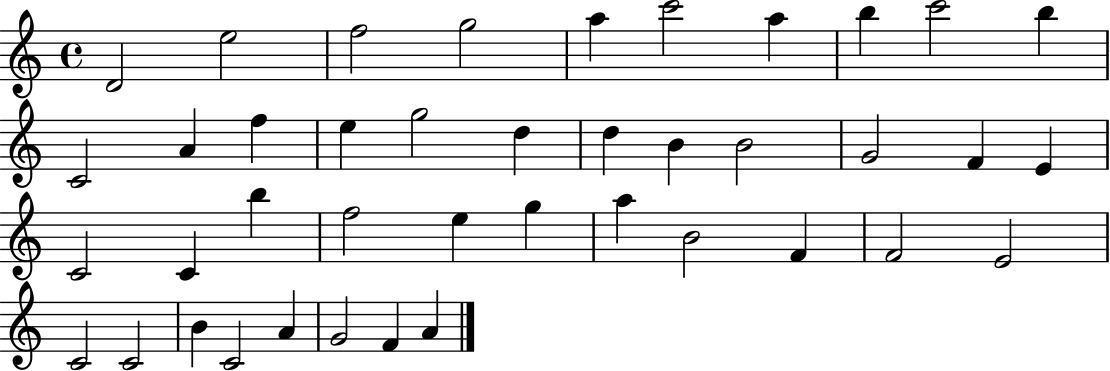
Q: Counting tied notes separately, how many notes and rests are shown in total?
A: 41